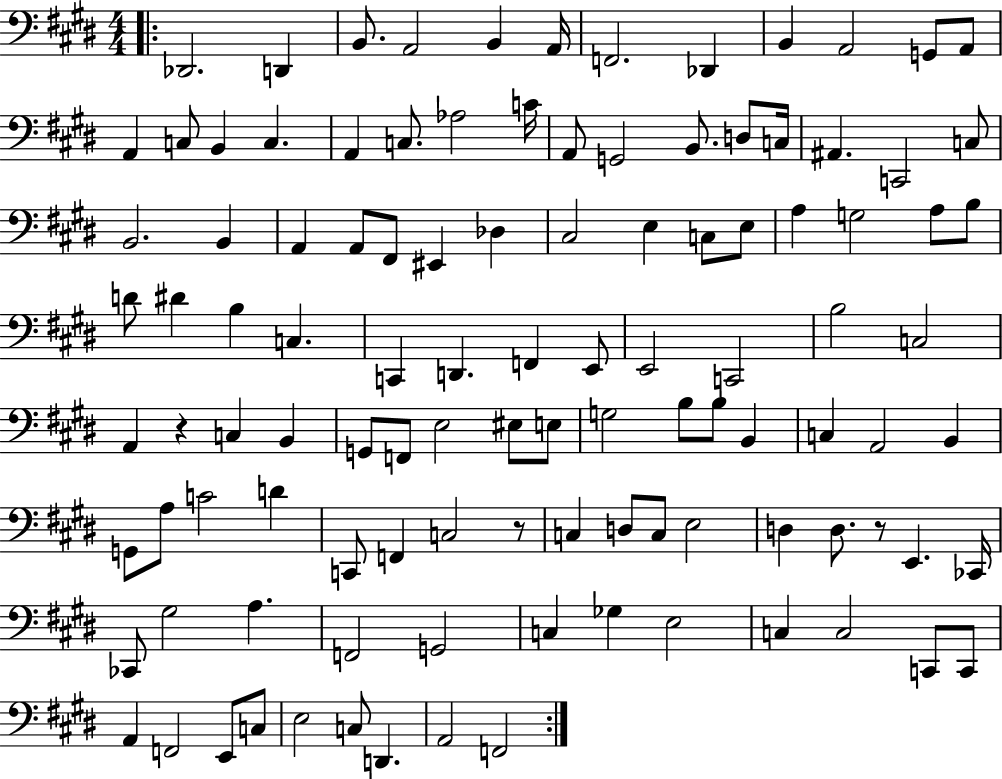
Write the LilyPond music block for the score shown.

{
  \clef bass
  \numericTimeSignature
  \time 4/4
  \key e \major
  \repeat volta 2 { \bar ".|:" des,2. d,4 | b,8. a,2 b,4 a,16 | f,2. des,4 | b,4 a,2 g,8 a,8 | \break a,4 c8 b,4 c4. | a,4 c8. aes2 c'16 | a,8 g,2 b,8. d8 c16 | ais,4. c,2 c8 | \break b,2. b,4 | a,4 a,8 fis,8 eis,4 des4 | cis2 e4 c8 e8 | a4 g2 a8 b8 | \break d'8 dis'4 b4 c4. | c,4 d,4. f,4 e,8 | e,2 c,2 | b2 c2 | \break a,4 r4 c4 b,4 | g,8 f,8 e2 eis8 e8 | g2 b8 b8 b,4 | c4 a,2 b,4 | \break g,8 a8 c'2 d'4 | c,8 f,4 c2 r8 | c4 d8 c8 e2 | d4 d8. r8 e,4. ces,16 | \break ces,8 gis2 a4. | f,2 g,2 | c4 ges4 e2 | c4 c2 c,8 c,8 | \break a,4 f,2 e,8 c8 | e2 c8 d,4. | a,2 f,2 | }
}